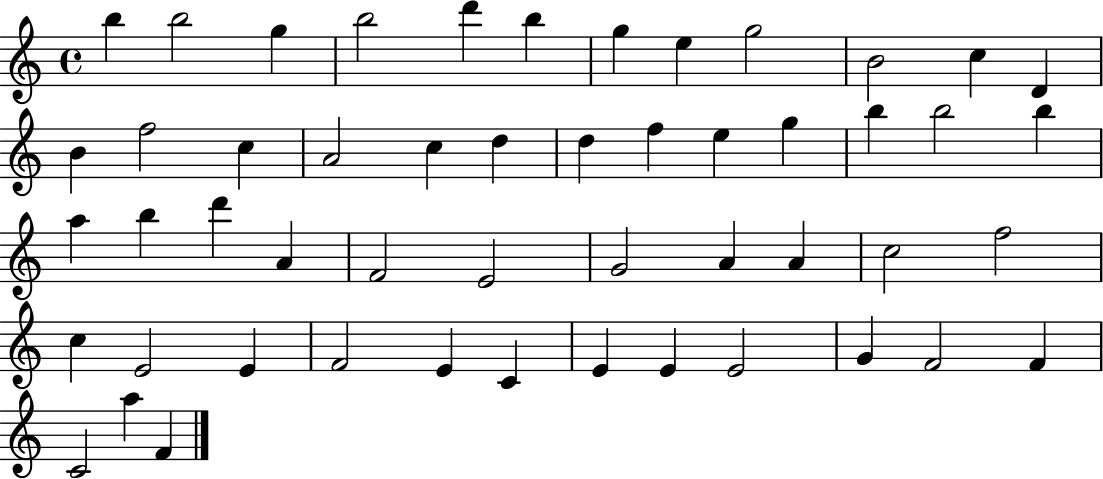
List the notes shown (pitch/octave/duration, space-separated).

B5/q B5/h G5/q B5/h D6/q B5/q G5/q E5/q G5/h B4/h C5/q D4/q B4/q F5/h C5/q A4/h C5/q D5/q D5/q F5/q E5/q G5/q B5/q B5/h B5/q A5/q B5/q D6/q A4/q F4/h E4/h G4/h A4/q A4/q C5/h F5/h C5/q E4/h E4/q F4/h E4/q C4/q E4/q E4/q E4/h G4/q F4/h F4/q C4/h A5/q F4/q